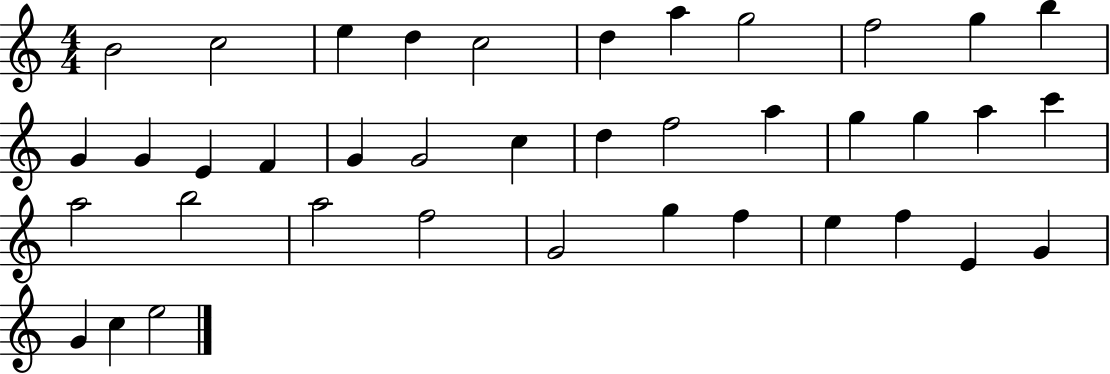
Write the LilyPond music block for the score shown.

{
  \clef treble
  \numericTimeSignature
  \time 4/4
  \key c \major
  b'2 c''2 | e''4 d''4 c''2 | d''4 a''4 g''2 | f''2 g''4 b''4 | \break g'4 g'4 e'4 f'4 | g'4 g'2 c''4 | d''4 f''2 a''4 | g''4 g''4 a''4 c'''4 | \break a''2 b''2 | a''2 f''2 | g'2 g''4 f''4 | e''4 f''4 e'4 g'4 | \break g'4 c''4 e''2 | \bar "|."
}